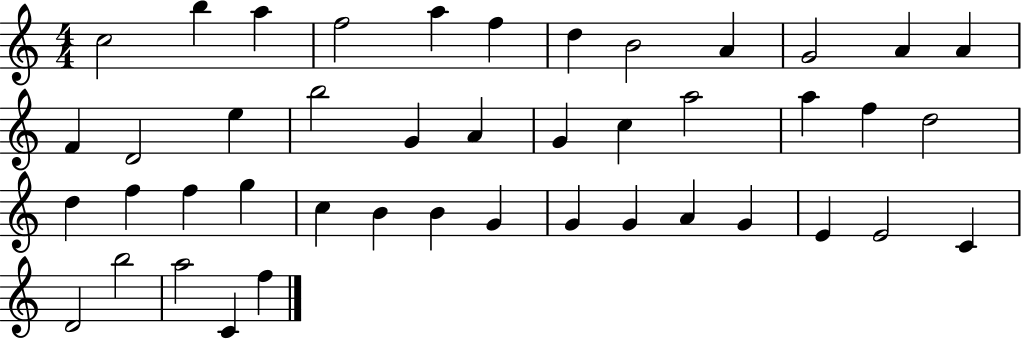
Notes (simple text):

C5/h B5/q A5/q F5/h A5/q F5/q D5/q B4/h A4/q G4/h A4/q A4/q F4/q D4/h E5/q B5/h G4/q A4/q G4/q C5/q A5/h A5/q F5/q D5/h D5/q F5/q F5/q G5/q C5/q B4/q B4/q G4/q G4/q G4/q A4/q G4/q E4/q E4/h C4/q D4/h B5/h A5/h C4/q F5/q